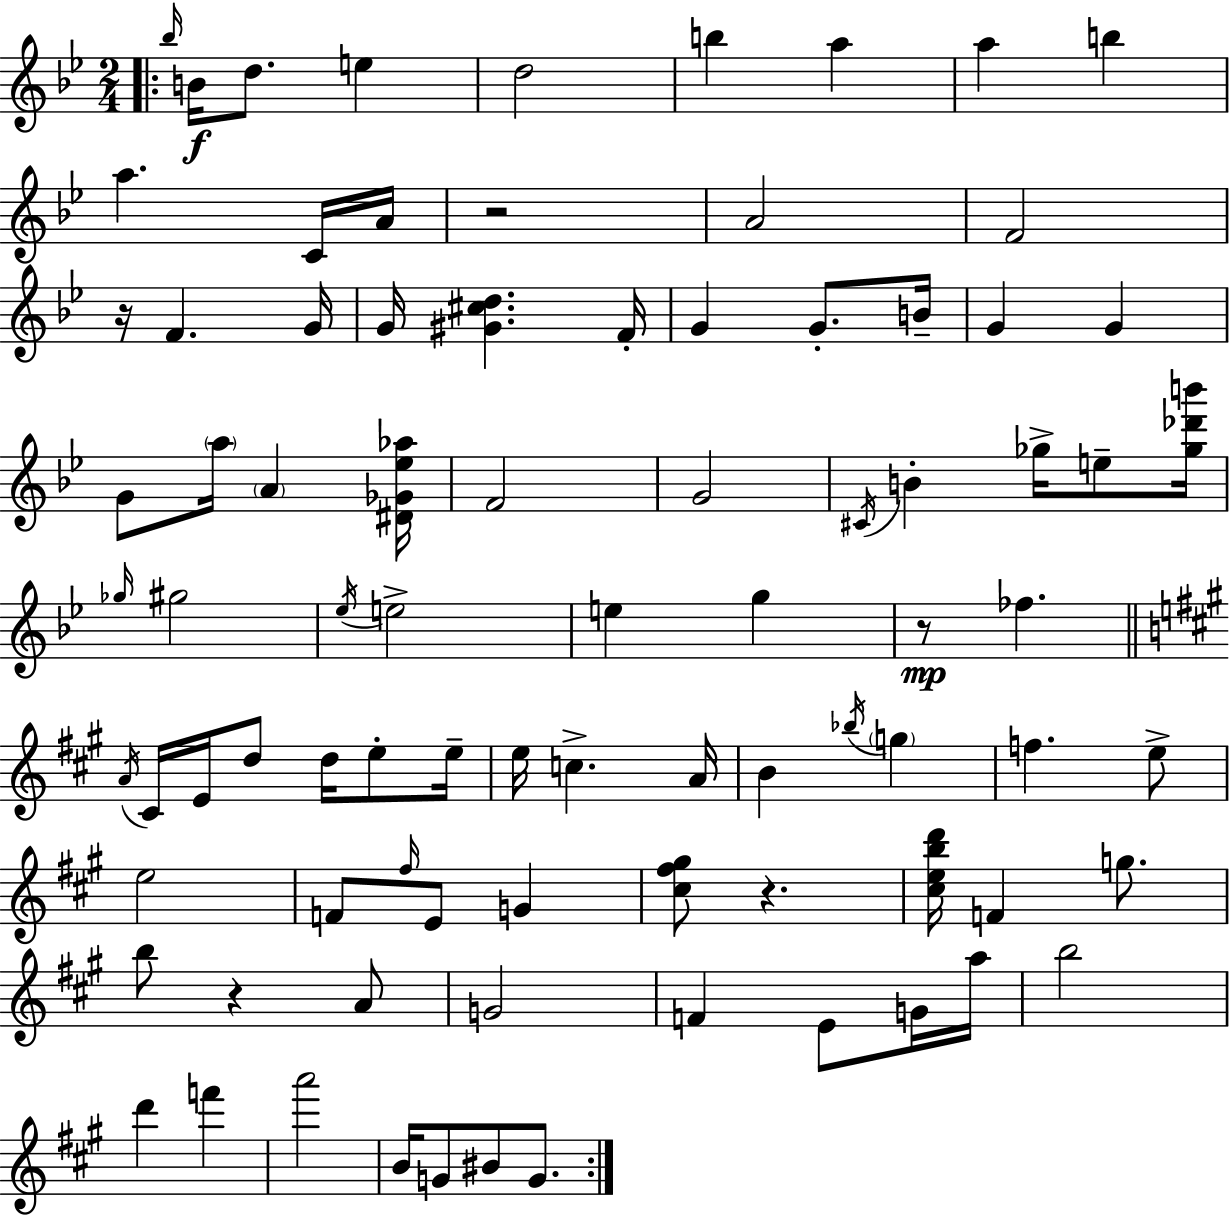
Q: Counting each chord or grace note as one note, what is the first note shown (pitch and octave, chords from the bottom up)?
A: Bb5